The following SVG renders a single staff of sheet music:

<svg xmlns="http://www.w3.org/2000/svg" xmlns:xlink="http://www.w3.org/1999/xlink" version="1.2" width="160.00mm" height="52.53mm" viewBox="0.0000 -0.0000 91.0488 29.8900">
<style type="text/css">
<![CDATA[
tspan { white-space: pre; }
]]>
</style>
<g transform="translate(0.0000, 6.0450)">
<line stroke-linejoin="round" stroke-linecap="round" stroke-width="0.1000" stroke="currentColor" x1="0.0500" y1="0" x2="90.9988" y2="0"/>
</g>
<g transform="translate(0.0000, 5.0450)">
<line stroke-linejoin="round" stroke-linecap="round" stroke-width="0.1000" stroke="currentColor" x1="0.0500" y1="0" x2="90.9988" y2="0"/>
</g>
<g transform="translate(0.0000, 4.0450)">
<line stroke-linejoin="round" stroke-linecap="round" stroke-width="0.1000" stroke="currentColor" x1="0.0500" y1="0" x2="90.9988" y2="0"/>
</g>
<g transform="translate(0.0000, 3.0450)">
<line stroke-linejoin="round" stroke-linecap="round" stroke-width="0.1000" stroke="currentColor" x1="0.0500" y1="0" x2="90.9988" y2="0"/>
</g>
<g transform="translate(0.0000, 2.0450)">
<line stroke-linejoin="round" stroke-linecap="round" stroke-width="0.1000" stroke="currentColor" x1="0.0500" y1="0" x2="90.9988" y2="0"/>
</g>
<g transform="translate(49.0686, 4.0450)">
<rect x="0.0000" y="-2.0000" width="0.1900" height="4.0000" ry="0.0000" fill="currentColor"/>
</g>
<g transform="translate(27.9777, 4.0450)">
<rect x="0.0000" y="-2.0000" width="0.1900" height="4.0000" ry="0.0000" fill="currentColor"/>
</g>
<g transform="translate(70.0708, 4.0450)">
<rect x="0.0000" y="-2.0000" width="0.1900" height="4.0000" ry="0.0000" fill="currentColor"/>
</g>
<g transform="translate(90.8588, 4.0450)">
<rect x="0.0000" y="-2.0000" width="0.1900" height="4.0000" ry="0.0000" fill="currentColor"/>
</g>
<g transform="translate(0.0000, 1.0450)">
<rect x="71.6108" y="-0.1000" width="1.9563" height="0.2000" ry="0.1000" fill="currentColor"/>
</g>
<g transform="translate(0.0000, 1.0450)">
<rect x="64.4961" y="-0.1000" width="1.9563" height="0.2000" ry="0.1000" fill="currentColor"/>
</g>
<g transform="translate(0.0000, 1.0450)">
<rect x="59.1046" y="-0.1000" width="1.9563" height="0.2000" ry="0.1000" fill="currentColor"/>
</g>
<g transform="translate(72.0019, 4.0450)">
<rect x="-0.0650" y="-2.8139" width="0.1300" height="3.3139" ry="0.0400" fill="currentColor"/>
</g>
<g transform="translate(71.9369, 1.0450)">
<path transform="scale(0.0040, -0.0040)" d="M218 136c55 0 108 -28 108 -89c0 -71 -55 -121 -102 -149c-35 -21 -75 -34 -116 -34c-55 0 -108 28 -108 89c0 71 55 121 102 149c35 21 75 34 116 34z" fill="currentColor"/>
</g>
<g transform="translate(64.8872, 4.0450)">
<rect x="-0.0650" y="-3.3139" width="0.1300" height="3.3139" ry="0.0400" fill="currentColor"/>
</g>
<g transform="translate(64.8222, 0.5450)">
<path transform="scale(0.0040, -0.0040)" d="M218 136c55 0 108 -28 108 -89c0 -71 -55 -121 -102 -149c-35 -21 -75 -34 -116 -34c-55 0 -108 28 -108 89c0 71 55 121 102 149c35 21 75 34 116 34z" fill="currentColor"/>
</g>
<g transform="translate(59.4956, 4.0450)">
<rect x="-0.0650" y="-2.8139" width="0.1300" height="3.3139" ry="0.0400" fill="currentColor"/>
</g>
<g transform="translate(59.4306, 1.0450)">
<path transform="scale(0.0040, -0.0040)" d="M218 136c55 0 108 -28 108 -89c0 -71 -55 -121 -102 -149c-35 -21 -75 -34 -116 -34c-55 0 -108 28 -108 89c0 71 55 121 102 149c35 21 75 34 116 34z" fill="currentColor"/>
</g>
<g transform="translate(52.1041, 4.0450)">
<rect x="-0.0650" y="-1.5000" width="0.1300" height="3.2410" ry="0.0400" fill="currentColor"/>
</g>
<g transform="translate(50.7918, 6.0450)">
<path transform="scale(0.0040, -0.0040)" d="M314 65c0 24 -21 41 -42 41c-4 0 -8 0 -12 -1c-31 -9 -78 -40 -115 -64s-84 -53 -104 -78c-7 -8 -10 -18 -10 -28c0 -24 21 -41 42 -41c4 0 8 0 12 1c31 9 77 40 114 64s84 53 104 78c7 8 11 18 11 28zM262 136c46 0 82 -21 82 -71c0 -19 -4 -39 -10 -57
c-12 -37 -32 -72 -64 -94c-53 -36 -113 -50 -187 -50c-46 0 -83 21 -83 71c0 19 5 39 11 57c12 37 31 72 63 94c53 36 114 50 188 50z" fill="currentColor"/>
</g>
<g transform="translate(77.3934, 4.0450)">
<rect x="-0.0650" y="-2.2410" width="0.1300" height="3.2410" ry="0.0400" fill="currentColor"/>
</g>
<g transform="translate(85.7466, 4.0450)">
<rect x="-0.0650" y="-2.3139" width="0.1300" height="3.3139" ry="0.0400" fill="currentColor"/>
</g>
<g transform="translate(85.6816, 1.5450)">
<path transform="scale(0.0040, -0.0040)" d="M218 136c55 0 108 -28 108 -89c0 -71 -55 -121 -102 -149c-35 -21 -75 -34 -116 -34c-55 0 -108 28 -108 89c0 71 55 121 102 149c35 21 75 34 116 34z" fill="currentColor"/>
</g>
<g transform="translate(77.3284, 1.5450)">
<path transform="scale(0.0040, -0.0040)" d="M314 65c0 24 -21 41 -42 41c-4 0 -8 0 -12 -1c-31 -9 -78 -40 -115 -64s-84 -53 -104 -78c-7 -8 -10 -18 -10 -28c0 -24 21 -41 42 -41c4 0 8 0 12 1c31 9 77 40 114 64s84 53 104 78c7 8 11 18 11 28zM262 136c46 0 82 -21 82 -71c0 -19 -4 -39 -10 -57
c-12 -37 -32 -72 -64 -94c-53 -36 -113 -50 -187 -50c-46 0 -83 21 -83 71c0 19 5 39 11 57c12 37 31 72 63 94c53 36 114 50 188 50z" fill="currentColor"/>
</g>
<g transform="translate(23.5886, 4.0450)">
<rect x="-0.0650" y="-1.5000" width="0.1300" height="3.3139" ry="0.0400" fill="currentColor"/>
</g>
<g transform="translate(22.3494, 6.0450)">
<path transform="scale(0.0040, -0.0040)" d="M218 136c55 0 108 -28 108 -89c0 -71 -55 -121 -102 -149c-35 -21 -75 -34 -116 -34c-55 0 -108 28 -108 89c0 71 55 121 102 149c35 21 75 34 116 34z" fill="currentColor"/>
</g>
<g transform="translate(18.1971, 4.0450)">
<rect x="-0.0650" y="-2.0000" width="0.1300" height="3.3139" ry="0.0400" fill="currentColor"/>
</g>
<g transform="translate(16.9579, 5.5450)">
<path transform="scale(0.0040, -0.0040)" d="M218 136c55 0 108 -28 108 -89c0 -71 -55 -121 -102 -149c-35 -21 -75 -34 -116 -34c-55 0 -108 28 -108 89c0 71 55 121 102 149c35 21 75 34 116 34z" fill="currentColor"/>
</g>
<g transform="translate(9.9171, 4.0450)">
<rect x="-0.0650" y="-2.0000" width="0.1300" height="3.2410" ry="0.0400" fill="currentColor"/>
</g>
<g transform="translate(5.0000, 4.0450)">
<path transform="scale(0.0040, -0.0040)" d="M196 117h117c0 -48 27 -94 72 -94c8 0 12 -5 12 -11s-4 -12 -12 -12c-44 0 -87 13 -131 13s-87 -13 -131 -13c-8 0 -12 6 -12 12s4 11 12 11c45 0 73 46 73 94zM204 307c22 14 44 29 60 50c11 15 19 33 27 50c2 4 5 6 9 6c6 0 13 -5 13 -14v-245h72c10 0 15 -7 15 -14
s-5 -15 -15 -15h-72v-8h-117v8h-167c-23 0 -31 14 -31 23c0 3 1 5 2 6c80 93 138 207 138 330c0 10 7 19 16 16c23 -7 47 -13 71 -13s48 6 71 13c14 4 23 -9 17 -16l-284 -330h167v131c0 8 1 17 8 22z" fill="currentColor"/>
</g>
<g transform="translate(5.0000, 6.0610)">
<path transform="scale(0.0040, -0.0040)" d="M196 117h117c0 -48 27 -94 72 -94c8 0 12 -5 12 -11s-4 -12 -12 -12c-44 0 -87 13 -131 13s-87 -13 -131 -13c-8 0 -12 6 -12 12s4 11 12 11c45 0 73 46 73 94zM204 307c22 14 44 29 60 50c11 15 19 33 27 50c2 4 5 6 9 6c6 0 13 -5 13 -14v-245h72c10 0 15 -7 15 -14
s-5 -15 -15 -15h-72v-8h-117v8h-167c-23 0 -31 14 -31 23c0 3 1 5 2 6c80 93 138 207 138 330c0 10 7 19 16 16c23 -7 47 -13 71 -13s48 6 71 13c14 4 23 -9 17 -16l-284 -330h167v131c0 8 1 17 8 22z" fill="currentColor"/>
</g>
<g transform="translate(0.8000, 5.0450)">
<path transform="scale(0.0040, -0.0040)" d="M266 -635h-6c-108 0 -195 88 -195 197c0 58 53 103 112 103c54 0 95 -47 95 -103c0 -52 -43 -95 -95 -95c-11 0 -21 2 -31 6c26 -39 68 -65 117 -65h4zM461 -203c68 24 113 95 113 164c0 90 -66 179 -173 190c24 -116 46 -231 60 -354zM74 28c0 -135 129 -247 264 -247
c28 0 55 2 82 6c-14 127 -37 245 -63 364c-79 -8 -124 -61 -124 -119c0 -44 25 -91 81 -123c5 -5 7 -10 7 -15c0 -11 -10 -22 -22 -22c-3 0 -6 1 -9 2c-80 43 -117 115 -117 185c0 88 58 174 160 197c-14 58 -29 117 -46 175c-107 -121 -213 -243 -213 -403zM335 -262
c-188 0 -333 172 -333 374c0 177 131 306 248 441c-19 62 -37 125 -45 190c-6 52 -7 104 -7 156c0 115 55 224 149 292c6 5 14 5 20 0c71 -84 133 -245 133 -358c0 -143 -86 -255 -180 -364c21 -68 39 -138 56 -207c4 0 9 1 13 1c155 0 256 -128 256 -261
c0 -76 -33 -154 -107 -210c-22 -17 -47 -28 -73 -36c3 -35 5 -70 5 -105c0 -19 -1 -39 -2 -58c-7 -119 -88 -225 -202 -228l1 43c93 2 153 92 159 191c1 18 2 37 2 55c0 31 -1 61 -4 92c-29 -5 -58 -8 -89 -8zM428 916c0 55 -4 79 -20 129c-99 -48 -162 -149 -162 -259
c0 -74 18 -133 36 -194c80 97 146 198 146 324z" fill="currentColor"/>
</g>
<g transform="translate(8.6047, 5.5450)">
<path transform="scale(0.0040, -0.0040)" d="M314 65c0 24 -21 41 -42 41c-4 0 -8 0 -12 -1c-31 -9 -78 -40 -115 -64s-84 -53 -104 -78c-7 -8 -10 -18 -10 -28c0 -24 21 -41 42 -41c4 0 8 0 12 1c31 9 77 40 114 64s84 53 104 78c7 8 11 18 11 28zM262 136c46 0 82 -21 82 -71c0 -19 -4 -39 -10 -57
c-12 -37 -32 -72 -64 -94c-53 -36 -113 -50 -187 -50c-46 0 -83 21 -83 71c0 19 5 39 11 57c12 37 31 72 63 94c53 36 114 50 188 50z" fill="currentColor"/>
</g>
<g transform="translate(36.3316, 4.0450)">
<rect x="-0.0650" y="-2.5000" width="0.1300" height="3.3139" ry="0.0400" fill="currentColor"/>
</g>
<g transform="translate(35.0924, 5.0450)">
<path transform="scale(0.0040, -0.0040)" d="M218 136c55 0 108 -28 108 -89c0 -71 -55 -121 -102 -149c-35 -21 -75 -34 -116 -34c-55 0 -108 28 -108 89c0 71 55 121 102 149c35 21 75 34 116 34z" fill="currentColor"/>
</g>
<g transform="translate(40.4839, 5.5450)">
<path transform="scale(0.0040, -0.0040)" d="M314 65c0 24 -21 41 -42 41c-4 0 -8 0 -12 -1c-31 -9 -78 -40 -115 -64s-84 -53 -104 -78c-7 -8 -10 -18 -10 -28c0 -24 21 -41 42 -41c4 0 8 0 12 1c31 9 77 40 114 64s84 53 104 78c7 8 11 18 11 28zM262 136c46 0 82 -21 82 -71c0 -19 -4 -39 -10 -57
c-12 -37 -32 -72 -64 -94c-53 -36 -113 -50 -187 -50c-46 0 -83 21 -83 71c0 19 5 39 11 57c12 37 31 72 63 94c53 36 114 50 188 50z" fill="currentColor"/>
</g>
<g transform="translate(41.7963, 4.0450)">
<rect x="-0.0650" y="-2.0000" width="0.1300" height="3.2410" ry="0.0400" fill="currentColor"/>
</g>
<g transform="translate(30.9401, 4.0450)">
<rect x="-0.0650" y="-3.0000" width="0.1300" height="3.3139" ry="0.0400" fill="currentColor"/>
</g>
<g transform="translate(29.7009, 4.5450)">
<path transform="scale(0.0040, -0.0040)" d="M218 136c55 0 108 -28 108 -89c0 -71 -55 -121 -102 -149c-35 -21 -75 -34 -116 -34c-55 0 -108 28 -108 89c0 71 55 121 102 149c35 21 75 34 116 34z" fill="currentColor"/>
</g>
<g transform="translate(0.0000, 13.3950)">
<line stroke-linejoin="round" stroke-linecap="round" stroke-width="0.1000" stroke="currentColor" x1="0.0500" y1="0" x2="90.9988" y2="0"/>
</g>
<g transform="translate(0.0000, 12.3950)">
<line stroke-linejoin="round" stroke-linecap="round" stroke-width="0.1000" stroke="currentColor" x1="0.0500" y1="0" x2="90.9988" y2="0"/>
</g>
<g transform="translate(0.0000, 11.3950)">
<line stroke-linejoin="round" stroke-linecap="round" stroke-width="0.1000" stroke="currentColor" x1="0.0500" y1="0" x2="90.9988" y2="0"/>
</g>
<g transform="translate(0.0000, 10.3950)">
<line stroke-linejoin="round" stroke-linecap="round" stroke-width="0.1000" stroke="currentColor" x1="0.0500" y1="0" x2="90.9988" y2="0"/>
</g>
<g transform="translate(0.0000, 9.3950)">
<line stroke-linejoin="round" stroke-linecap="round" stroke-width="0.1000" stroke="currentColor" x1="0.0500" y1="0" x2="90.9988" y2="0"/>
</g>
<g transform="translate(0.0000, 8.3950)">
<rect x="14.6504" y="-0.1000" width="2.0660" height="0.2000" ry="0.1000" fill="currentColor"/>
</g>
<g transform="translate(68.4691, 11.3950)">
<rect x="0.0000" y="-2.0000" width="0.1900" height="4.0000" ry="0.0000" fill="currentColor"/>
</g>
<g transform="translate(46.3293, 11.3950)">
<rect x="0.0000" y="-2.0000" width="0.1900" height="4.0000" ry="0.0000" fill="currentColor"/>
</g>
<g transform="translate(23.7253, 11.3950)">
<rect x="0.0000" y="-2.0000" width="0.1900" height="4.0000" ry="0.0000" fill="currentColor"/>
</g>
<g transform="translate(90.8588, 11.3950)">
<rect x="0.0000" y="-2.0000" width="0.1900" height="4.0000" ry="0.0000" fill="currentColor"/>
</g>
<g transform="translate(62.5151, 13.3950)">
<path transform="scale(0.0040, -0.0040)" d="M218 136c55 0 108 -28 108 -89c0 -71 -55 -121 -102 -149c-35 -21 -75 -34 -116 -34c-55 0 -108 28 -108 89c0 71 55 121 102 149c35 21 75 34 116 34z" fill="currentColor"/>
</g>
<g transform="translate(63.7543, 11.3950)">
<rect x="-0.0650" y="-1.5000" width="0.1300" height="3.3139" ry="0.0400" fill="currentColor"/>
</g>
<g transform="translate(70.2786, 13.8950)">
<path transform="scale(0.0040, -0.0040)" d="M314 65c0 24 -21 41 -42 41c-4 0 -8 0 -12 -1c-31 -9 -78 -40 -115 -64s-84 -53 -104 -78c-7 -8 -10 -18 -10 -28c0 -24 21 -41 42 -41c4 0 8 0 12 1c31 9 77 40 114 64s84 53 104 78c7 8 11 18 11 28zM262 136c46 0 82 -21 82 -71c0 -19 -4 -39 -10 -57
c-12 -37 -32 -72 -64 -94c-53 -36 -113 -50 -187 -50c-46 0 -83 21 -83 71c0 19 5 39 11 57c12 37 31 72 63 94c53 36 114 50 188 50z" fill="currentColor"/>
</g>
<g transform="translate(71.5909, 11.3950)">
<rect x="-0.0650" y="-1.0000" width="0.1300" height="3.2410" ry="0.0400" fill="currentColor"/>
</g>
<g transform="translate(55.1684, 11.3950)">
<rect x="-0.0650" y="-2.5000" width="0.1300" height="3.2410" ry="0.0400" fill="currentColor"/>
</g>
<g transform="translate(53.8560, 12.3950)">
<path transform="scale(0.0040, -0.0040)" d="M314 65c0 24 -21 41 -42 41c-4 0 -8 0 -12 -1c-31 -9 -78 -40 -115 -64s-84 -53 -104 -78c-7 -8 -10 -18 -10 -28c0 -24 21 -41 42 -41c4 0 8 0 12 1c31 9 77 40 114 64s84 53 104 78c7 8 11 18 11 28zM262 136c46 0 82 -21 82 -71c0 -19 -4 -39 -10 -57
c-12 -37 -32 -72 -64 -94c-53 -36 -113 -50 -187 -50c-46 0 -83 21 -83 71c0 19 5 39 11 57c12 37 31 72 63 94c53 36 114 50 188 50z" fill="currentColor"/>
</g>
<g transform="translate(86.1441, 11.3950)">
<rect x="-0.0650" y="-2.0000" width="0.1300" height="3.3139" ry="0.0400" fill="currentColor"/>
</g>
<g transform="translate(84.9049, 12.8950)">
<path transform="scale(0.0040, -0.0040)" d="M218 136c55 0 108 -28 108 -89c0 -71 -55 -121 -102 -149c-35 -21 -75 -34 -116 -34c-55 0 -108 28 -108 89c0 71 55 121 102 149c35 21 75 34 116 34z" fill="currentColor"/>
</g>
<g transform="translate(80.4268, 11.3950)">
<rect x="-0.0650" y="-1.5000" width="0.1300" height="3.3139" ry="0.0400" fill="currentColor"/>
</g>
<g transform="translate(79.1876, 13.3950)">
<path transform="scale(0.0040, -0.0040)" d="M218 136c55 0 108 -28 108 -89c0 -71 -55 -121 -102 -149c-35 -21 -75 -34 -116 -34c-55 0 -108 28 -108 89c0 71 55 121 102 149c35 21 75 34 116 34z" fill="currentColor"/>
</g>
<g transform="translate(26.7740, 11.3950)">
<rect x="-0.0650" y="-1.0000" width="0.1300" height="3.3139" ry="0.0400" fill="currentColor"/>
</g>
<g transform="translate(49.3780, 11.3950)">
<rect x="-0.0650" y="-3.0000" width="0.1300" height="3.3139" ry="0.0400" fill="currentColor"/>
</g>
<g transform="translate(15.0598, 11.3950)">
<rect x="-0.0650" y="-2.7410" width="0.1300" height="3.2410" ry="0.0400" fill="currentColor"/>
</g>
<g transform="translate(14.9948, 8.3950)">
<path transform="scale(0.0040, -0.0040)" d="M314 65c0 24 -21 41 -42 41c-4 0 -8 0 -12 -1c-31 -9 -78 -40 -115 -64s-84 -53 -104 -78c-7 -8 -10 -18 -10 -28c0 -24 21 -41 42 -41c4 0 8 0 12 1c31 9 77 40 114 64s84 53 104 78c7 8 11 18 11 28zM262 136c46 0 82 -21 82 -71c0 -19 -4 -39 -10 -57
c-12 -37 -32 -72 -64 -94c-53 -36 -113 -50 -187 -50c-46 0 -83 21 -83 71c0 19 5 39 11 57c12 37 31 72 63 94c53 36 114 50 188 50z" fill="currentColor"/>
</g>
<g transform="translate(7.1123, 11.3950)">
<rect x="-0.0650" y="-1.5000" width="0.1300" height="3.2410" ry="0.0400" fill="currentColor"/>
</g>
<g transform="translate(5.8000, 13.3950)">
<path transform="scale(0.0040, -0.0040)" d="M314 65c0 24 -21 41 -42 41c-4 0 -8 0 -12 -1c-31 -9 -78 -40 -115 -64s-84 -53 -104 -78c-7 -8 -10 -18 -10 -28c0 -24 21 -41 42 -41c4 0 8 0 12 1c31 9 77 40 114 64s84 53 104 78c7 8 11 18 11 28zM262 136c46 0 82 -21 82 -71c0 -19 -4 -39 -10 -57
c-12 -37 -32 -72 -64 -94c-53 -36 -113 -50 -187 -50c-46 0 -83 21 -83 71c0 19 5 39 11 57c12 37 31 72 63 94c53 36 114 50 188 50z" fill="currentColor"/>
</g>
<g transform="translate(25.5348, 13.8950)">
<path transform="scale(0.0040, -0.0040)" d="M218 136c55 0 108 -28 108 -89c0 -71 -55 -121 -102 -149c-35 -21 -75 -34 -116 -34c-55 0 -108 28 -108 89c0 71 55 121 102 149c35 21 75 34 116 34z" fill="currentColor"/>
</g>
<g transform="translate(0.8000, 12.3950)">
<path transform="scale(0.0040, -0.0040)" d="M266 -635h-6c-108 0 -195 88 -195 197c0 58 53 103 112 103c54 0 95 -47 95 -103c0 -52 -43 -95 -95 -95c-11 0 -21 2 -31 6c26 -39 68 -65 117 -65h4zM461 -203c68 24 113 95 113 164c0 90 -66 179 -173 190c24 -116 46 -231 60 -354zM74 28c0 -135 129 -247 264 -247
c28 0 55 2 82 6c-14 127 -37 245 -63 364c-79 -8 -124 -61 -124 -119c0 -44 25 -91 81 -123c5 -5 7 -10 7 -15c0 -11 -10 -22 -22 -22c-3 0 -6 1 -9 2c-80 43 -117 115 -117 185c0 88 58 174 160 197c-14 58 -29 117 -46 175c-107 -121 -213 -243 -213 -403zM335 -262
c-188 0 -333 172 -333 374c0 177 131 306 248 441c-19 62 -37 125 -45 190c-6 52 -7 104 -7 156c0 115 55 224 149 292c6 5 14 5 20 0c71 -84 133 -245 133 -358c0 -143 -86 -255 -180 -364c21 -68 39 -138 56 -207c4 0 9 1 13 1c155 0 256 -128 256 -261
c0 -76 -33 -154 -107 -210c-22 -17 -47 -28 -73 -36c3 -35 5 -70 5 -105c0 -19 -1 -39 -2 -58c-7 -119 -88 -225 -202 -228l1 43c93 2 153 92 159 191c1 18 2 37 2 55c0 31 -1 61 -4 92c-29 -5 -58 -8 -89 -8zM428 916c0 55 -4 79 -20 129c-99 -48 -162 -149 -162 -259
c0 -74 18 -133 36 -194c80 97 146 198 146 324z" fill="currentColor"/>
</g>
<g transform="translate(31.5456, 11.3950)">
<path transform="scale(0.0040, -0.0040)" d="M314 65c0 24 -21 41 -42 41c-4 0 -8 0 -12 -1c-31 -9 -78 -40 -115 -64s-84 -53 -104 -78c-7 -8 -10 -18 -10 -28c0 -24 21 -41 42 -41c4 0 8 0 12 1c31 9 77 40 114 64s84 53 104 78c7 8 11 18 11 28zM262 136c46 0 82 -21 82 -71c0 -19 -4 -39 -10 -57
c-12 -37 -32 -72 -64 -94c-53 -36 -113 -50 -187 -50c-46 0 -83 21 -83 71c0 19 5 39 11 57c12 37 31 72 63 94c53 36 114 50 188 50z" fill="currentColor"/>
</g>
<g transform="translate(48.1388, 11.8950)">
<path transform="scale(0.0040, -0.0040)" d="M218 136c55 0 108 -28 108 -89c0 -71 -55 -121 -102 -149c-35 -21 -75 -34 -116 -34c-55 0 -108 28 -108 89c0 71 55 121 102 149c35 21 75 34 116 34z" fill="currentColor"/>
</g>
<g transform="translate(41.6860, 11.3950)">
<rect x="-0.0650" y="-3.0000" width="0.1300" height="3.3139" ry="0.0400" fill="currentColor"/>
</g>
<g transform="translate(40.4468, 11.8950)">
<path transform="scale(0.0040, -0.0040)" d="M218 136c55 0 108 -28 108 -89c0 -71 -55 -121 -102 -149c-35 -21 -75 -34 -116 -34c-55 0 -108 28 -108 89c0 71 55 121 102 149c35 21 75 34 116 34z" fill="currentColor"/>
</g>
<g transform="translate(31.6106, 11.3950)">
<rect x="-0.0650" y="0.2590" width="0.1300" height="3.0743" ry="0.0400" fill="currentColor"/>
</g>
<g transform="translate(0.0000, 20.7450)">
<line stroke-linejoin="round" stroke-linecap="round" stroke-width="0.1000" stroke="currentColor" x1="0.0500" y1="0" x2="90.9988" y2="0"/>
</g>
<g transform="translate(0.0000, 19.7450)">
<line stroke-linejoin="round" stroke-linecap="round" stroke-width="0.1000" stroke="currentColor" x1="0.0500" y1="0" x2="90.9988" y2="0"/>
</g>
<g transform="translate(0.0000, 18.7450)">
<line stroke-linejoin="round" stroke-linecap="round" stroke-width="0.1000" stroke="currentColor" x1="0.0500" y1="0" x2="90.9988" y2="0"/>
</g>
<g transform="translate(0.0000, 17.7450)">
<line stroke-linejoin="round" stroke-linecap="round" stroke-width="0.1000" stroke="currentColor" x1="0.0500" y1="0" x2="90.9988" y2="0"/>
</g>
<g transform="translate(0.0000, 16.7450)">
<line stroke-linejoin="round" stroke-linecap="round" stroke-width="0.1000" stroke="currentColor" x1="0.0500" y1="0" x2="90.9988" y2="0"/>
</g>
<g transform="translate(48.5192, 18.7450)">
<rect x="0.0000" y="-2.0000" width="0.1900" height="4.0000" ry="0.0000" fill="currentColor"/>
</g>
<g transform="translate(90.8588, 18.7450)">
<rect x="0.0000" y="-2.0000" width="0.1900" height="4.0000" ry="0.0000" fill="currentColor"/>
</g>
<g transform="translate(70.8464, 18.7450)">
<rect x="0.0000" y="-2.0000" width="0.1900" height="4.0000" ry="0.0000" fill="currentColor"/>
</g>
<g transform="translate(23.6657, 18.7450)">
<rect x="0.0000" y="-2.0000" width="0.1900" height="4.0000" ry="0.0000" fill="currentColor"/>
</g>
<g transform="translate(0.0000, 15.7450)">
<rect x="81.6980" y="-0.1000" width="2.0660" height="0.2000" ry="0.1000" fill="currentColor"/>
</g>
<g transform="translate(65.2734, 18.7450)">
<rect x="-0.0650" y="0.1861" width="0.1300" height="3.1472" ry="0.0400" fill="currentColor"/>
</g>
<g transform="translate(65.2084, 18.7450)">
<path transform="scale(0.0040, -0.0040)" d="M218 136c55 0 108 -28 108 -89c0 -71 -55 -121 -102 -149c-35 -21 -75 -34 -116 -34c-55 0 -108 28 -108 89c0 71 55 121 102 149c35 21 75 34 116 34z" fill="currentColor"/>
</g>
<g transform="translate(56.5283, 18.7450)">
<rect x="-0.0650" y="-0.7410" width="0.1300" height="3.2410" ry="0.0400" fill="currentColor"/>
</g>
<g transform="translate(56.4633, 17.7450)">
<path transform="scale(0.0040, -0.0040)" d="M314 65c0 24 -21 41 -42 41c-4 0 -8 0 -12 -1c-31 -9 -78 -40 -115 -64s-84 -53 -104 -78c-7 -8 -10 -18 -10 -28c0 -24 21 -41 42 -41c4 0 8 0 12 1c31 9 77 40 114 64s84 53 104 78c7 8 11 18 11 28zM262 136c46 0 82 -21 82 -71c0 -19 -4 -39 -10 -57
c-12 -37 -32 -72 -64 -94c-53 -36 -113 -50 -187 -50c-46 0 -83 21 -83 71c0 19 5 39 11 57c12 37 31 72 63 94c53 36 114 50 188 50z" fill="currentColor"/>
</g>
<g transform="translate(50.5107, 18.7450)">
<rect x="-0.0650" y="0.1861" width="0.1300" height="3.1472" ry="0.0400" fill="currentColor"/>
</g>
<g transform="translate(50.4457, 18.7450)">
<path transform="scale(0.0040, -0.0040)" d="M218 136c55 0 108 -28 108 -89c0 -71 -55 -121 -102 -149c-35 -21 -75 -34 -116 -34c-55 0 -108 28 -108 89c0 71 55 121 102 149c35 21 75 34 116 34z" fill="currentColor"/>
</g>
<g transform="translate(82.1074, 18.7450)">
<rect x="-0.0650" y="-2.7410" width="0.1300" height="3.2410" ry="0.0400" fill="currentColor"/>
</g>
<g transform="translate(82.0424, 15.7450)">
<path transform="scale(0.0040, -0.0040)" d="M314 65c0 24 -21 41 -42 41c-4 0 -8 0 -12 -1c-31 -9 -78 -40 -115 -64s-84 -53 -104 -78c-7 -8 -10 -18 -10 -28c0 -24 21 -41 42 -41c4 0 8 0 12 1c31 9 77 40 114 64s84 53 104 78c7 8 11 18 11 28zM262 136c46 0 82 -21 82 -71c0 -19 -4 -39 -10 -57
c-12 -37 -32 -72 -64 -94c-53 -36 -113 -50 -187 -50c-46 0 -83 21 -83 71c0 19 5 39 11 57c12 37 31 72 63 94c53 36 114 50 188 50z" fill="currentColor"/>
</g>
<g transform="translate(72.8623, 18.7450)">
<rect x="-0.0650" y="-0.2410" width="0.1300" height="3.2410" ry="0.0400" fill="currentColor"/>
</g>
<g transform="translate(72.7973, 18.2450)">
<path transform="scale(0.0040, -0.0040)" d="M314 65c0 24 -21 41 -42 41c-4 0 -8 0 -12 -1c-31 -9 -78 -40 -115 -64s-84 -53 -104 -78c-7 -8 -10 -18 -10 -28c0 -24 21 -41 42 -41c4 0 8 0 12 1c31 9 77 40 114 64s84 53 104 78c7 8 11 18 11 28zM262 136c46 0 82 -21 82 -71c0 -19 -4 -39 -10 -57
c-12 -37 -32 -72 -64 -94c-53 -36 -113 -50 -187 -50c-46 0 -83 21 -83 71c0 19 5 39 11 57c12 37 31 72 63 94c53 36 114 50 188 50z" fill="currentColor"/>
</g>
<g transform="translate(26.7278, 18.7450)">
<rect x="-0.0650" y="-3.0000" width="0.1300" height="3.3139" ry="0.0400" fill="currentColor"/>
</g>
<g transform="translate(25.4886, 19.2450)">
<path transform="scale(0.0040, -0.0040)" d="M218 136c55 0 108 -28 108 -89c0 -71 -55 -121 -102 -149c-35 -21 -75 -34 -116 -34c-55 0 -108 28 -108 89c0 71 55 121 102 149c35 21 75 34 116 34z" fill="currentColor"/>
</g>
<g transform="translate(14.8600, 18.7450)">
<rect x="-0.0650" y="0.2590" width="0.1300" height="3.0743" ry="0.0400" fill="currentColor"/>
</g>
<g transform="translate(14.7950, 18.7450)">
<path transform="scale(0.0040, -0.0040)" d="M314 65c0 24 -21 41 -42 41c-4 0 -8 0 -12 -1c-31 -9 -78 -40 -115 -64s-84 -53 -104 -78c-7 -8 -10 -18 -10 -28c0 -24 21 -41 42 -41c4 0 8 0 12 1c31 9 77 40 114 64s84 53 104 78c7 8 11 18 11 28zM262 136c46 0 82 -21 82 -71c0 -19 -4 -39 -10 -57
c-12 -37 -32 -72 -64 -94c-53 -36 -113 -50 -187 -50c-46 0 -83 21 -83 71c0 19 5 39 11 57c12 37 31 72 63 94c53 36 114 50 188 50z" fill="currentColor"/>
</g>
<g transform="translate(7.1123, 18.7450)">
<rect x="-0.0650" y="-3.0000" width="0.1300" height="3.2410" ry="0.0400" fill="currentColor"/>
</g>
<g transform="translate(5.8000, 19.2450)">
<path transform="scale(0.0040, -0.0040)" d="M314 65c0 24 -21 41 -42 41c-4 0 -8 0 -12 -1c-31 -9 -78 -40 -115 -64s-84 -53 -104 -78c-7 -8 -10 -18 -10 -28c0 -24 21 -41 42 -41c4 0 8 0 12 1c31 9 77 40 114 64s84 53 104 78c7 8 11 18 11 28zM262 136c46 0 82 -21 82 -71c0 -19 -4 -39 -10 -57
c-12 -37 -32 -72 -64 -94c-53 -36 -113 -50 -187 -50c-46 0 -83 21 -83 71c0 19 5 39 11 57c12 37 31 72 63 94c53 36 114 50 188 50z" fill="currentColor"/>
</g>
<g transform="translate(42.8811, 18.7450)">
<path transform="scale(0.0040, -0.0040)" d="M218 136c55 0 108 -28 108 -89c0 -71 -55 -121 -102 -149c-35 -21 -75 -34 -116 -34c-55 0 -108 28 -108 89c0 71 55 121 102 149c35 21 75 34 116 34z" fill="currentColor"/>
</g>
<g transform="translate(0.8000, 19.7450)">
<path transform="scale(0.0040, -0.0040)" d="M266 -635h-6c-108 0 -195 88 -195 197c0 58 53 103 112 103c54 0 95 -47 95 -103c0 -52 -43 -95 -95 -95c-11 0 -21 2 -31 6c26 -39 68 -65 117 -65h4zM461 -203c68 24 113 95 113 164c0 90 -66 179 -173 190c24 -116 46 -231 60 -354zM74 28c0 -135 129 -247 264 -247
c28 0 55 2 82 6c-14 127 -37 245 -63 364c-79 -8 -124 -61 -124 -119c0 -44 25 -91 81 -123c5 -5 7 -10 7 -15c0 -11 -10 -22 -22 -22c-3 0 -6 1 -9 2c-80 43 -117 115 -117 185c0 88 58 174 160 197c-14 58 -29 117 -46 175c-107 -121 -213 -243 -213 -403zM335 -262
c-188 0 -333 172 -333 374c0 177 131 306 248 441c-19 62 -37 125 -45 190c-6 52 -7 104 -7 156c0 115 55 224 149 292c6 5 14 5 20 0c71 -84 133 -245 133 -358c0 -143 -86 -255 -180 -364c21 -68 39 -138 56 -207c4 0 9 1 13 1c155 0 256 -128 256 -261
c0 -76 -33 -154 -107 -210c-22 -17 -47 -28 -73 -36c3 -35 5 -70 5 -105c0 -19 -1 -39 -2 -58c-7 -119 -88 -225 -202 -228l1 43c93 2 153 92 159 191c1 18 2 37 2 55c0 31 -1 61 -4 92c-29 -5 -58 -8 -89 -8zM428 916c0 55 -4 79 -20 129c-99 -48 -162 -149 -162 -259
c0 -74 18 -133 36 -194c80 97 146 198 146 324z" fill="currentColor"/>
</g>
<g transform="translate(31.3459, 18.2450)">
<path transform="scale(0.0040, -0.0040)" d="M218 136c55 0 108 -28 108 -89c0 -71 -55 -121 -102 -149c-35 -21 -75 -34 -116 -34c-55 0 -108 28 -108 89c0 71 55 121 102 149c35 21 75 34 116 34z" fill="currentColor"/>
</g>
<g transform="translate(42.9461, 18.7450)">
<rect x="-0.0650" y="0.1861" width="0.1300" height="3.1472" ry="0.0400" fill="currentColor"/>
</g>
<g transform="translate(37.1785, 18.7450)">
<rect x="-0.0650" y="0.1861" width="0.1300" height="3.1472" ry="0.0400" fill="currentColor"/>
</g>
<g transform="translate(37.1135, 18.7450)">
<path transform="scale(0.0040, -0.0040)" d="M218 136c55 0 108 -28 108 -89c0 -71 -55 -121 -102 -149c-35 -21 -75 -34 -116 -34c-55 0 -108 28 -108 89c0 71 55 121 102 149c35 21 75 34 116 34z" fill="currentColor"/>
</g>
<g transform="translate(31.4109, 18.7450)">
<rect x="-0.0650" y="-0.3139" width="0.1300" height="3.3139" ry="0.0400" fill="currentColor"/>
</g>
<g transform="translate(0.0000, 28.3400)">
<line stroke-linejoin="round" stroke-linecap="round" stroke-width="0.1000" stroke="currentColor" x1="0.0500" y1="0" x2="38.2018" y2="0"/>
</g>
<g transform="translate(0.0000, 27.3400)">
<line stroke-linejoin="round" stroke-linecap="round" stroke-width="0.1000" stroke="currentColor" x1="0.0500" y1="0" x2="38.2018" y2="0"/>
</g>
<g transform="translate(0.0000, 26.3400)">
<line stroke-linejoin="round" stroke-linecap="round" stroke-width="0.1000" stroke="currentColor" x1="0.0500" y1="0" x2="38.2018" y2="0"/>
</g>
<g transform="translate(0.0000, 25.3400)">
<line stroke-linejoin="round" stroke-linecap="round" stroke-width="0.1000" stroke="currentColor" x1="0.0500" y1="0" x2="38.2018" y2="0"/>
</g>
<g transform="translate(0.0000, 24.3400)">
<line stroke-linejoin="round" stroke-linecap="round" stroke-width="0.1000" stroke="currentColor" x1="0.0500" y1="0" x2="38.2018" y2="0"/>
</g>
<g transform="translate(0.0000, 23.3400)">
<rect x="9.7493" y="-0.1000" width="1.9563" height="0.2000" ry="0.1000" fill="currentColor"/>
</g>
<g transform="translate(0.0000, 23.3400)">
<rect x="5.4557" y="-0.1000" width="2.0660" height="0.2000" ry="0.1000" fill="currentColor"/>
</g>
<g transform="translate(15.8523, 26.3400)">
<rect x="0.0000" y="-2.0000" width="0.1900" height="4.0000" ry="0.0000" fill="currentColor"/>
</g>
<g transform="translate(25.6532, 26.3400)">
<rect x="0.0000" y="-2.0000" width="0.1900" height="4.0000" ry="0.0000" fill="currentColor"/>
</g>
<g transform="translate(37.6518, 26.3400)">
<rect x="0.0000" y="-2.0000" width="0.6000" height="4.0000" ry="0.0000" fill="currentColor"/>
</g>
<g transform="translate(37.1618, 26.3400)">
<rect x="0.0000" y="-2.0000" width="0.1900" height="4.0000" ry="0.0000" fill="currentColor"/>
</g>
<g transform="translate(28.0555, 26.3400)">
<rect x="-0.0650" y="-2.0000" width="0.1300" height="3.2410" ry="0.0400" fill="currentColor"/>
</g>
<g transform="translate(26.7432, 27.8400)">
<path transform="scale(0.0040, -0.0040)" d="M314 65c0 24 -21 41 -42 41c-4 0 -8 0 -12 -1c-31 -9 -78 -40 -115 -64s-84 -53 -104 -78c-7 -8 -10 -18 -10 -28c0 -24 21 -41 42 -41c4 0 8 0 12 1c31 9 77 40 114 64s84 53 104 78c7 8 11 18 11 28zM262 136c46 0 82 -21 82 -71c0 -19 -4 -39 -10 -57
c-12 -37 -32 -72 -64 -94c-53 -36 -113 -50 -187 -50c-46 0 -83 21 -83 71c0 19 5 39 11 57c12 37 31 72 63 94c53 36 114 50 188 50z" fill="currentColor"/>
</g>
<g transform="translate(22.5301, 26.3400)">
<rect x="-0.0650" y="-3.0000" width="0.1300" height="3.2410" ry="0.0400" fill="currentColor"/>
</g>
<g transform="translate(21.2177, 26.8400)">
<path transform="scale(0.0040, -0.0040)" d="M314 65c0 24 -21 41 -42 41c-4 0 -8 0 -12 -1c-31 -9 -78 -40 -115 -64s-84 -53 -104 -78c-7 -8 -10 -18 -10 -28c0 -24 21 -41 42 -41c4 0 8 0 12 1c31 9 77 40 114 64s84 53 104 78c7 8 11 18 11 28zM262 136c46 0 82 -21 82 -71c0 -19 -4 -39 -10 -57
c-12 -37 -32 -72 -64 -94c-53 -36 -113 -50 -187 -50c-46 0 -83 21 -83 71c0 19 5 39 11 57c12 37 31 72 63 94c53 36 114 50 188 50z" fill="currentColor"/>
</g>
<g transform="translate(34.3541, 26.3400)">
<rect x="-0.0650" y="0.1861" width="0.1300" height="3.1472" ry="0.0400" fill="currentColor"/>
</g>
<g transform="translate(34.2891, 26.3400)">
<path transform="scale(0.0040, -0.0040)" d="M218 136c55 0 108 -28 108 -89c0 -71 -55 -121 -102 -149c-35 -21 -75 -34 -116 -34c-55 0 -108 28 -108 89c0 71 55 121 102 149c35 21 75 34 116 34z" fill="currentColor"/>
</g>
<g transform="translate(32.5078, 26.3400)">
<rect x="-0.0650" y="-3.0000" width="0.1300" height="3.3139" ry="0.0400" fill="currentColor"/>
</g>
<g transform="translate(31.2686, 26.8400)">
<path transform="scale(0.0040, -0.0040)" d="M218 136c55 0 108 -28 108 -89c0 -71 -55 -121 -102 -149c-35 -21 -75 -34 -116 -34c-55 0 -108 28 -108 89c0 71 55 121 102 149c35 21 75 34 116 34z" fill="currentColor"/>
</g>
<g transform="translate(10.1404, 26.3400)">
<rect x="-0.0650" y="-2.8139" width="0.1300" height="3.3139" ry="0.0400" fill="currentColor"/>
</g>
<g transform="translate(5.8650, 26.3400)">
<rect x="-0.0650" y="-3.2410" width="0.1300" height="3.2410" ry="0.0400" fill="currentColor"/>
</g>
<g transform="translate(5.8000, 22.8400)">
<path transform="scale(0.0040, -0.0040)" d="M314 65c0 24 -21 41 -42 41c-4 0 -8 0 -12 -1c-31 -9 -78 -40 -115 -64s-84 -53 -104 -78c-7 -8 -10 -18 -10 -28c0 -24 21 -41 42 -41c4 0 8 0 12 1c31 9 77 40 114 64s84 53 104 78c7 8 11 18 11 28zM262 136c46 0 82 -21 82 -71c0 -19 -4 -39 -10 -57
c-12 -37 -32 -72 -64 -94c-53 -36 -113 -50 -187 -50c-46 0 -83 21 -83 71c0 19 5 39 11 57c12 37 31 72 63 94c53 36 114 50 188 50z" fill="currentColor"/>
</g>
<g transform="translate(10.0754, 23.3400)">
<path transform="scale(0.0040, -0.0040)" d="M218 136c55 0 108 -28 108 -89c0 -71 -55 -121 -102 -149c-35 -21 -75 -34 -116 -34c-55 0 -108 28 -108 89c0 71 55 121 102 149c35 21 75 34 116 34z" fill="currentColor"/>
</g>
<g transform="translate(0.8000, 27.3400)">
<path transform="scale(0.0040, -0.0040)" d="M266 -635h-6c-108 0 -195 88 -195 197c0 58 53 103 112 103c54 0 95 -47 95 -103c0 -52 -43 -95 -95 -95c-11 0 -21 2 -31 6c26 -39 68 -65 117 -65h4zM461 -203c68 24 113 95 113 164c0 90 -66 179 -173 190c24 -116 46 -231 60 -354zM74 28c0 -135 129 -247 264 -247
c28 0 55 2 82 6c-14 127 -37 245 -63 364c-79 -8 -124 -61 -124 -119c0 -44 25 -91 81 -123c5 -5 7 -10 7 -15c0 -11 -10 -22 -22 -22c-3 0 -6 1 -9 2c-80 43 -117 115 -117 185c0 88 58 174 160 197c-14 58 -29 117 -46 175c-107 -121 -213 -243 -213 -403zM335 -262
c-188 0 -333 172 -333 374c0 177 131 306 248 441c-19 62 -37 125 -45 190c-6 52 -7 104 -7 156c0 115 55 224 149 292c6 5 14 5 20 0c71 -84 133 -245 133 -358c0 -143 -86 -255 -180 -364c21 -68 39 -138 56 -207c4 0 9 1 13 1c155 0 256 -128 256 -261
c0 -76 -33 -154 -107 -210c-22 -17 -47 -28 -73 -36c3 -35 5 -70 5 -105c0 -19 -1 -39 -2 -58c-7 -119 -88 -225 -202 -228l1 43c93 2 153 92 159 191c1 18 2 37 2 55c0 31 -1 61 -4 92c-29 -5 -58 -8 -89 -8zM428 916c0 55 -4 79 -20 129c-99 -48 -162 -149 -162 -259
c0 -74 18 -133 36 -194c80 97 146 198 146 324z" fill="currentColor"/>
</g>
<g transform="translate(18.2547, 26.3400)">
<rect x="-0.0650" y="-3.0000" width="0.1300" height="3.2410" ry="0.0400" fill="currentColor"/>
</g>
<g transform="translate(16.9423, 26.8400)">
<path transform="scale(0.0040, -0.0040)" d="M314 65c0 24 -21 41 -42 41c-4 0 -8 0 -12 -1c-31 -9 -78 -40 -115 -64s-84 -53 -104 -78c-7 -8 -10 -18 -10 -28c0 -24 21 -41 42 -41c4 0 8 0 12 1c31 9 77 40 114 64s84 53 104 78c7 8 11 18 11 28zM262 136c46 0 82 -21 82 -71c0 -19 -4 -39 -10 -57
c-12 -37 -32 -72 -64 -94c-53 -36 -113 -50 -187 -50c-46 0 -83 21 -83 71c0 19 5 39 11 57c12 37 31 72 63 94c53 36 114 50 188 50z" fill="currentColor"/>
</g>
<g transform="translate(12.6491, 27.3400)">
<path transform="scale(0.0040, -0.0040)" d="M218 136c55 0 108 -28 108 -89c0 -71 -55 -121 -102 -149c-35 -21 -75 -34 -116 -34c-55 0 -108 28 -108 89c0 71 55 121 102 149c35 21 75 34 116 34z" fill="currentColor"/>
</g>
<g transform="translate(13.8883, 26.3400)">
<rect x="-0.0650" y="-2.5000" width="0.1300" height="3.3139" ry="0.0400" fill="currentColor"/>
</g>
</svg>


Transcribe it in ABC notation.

X:1
T:
M:4/4
L:1/8
K:C
F4 F2 E2 | A2 G2 F4 | E4 a2 b2 | a2 g4 g2 |
E4 a4 | D2 B4 A2 | A2 G4 E2 | D4 E2 F2 |
A4 B4 | A2 c2 B2 B2 | B2 d4 B2 | c4 a4 |
b4 a2 G2 | A4 A4 | F4 A2 B2 |]